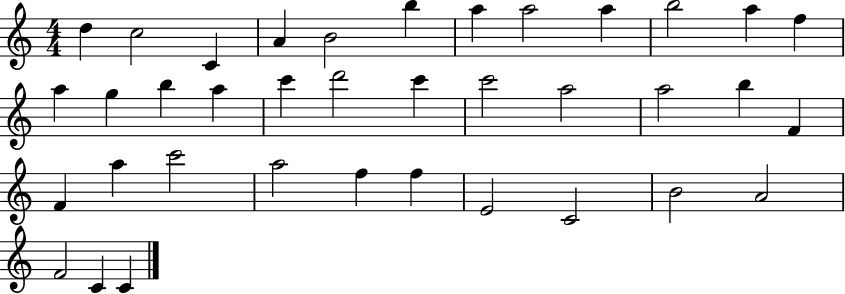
{
  \clef treble
  \numericTimeSignature
  \time 4/4
  \key c \major
  d''4 c''2 c'4 | a'4 b'2 b''4 | a''4 a''2 a''4 | b''2 a''4 f''4 | \break a''4 g''4 b''4 a''4 | c'''4 d'''2 c'''4 | c'''2 a''2 | a''2 b''4 f'4 | \break f'4 a''4 c'''2 | a''2 f''4 f''4 | e'2 c'2 | b'2 a'2 | \break f'2 c'4 c'4 | \bar "|."
}